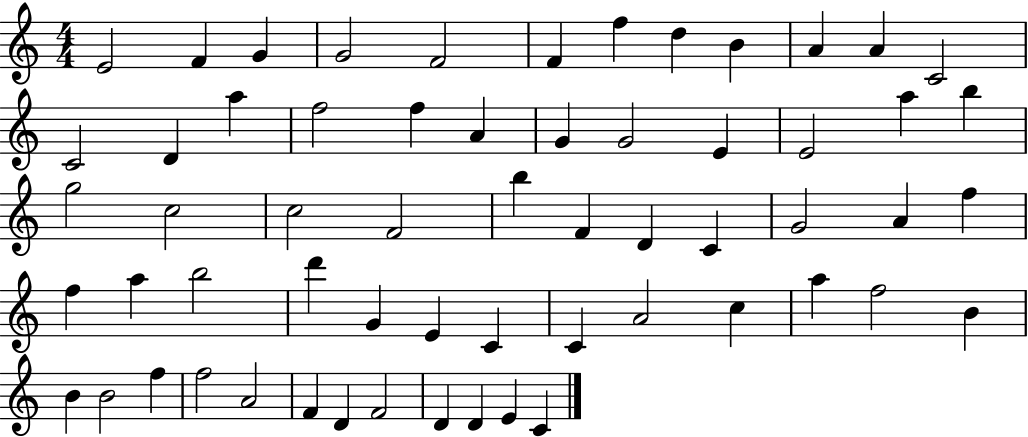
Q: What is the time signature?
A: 4/4